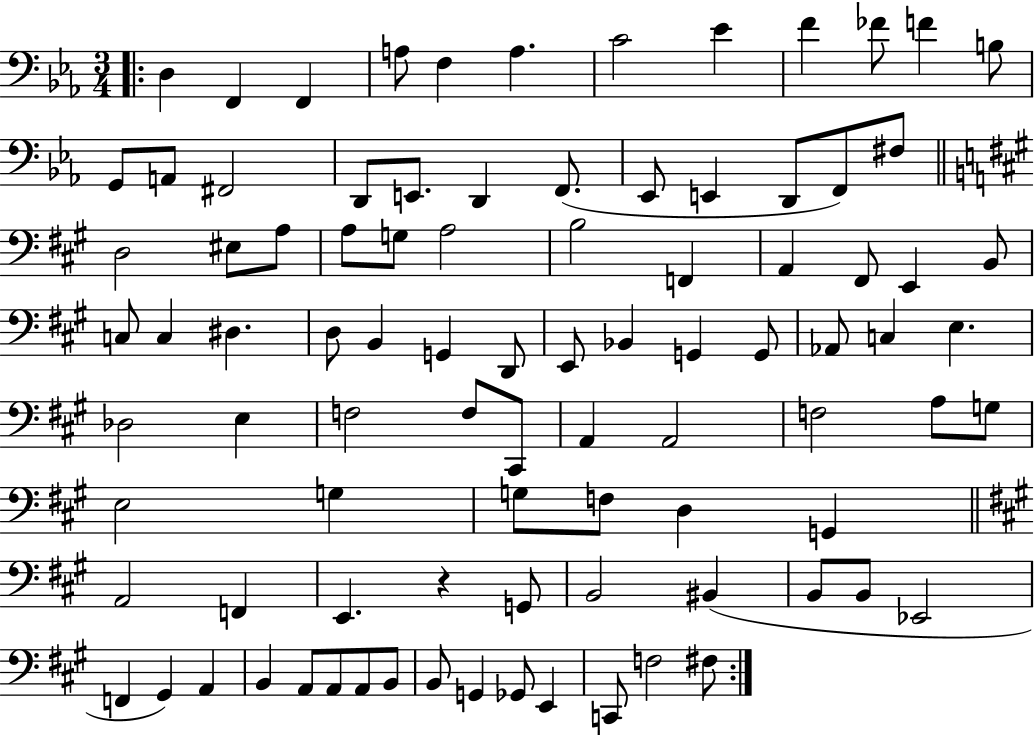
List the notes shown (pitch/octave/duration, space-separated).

D3/q F2/q F2/q A3/e F3/q A3/q. C4/h Eb4/q F4/q Fb4/e F4/q B3/e G2/e A2/e F#2/h D2/e E2/e. D2/q F2/e. Eb2/e E2/q D2/e F2/e F#3/e D3/h E#3/e A3/e A3/e G3/e A3/h B3/h F2/q A2/q F#2/e E2/q B2/e C3/e C3/q D#3/q. D3/e B2/q G2/q D2/e E2/e Bb2/q G2/q G2/e Ab2/e C3/q E3/q. Db3/h E3/q F3/h F3/e C#2/e A2/q A2/h F3/h A3/e G3/e E3/h G3/q G3/e F3/e D3/q G2/q A2/h F2/q E2/q. R/q G2/e B2/h B#2/q B2/e B2/e Eb2/h F2/q G#2/q A2/q B2/q A2/e A2/e A2/e B2/e B2/e G2/q Gb2/e E2/q C2/e F3/h F#3/e